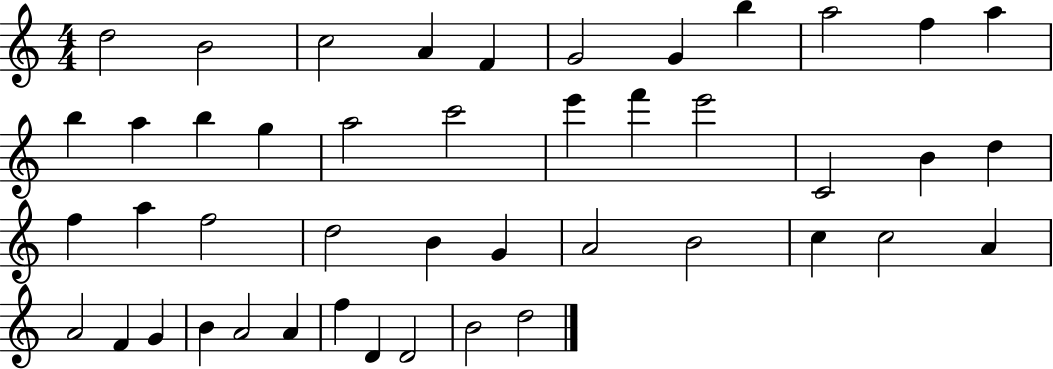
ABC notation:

X:1
T:
M:4/4
L:1/8
K:C
d4 B4 | c4 A2 F2 | G4 G2 b2 | a4 f2 a2 |
b2 a2 b2 g2 | a4 c'4 | e'2 f'2 e'4 | C4 B2 d2 |
f2 a2 f4 | d4 B2 G2 | A4 B4 | c2 c4 A2 |
A4 F2 G2 | B2 A4 A2 | f2 D2 D4 | B4 d4 |]